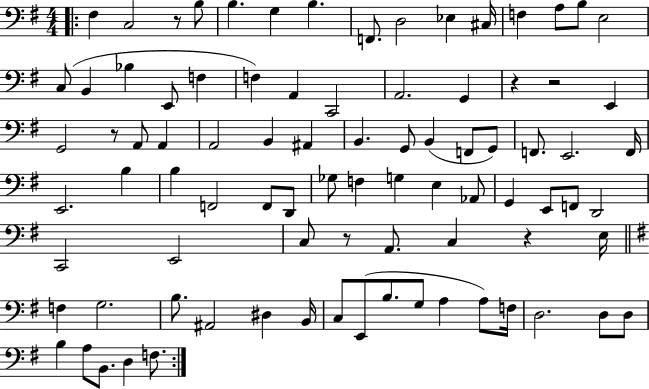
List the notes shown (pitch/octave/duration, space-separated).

F#3/q C3/h R/e B3/e B3/q. G3/q B3/q. F2/e. D3/h Eb3/q C#3/s F3/q A3/e B3/e E3/h C3/e B2/q Bb3/q E2/e F3/q F3/q A2/q C2/h A2/h. G2/q R/q R/h E2/q G2/h R/e A2/e A2/q A2/h B2/q A#2/q B2/q. G2/e B2/q F2/e G2/e F2/e. E2/h. F2/s E2/h. B3/q B3/q F2/h F2/e D2/e Gb3/e F3/q G3/q E3/q Ab2/e G2/q E2/e F2/e D2/h C2/h E2/h C3/e R/e A2/e. C3/q R/q E3/s F3/q G3/h. B3/e. A#2/h D#3/q B2/s C3/e E2/e B3/e. G3/e A3/q A3/e F3/s D3/h. D3/e D3/e B3/q A3/e B2/e. D3/q F3/e.